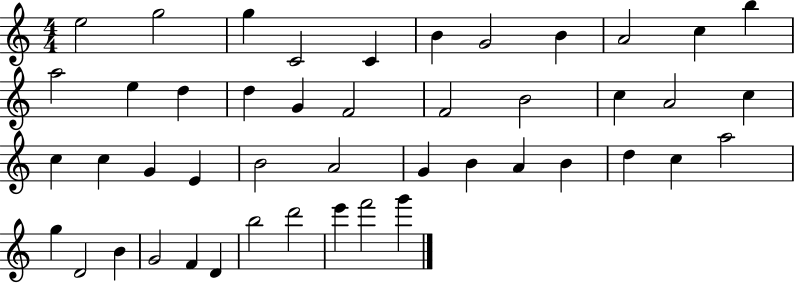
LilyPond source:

{
  \clef treble
  \numericTimeSignature
  \time 4/4
  \key c \major
  e''2 g''2 | g''4 c'2 c'4 | b'4 g'2 b'4 | a'2 c''4 b''4 | \break a''2 e''4 d''4 | d''4 g'4 f'2 | f'2 b'2 | c''4 a'2 c''4 | \break c''4 c''4 g'4 e'4 | b'2 a'2 | g'4 b'4 a'4 b'4 | d''4 c''4 a''2 | \break g''4 d'2 b'4 | g'2 f'4 d'4 | b''2 d'''2 | e'''4 f'''2 g'''4 | \break \bar "|."
}